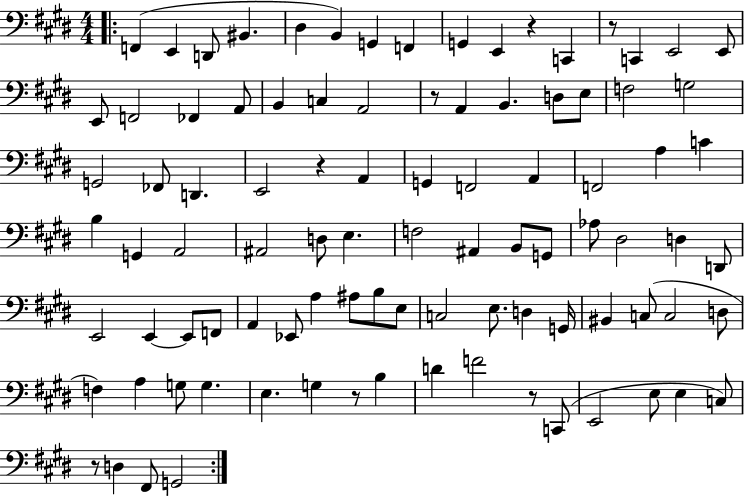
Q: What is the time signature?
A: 4/4